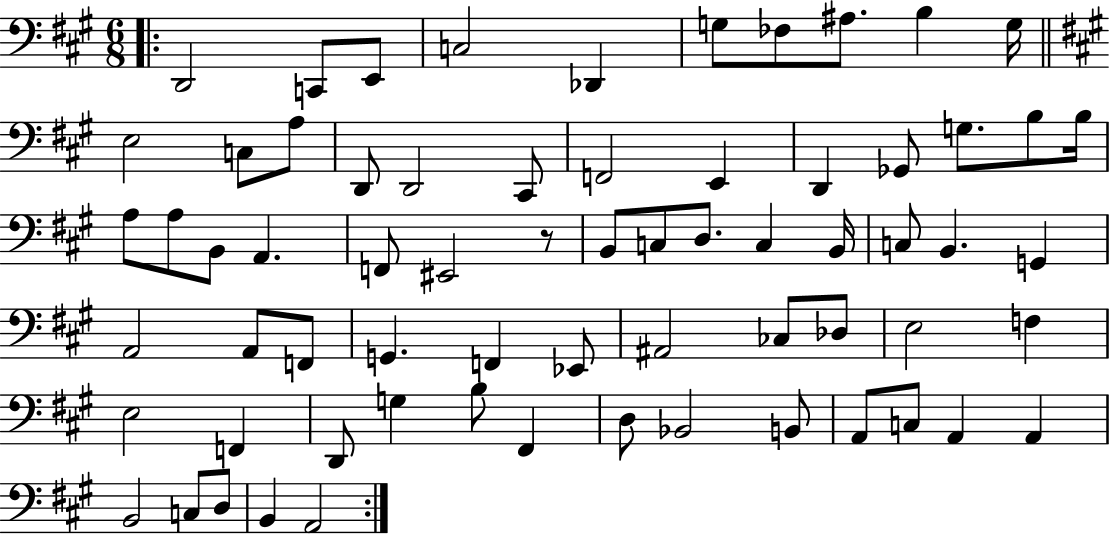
X:1
T:
M:6/8
L:1/8
K:A clef=bass
|: D,,4 =C,, E,, | =C,4 _D,,2 | =G, _F, ^A,3/2 B,2 =G,/2 ||
K:A clef=bass
E,4 =C, A, | D,, D,,4 C,, | =F,,4 E,,2 | D,,2 _G,, =G,3/2 B, B,/2 |
A, A, B,, A,,3 | =F,, ^E,,4 z | B,, =C, D,3/2 =C,2 B,,/2 | =C, B,,3 =G,,2 |
A,,4 A,, =F,, | =G,,3 =F,,2 _E,, | ^A,,4 _C, _D, | E,4 =F,2 |
E,4 =F,,2 | D,, =G,2 B, F,,2 | D, _B,,4 =B,, | A,, =C, A,,2 A,,2 |
B,,4 =C, D, | B,,2 A,,4 :|